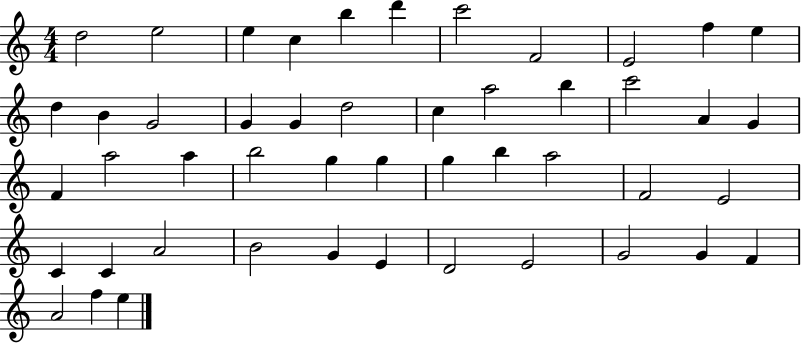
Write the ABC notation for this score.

X:1
T:
M:4/4
L:1/8
K:C
d4 e4 | e2 c2 b2 d'2 | c'4 F4 | E4 f2 e2 |
d2 B2 G4 | G2 G2 d4 | c2 a4 b2 | c'4 A2 G2 |
F2 a4 a2 | b4 g2 g2 | g2 b2 a4 | F4 E4 |
C2 C2 A4 | B4 G2 E2 | D4 E4 | G4 G2 F2 |
A4 f2 e2 |]